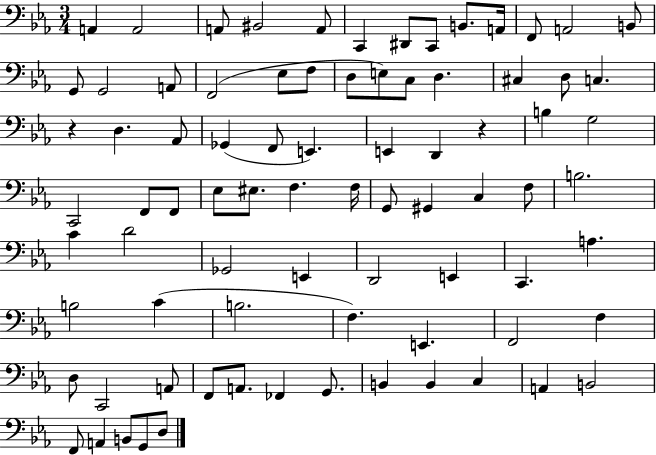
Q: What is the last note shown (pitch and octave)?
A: D3